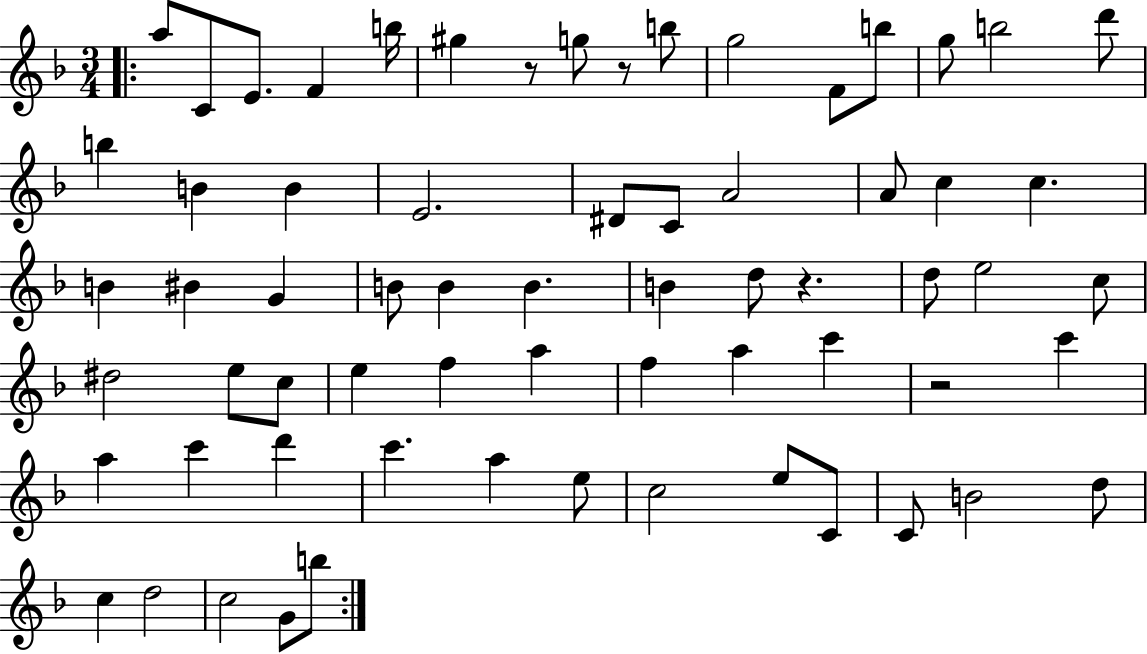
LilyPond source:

{
  \clef treble
  \numericTimeSignature
  \time 3/4
  \key f \major
  \repeat volta 2 { \bar ".|:" a''8 c'8 e'8. f'4 b''16 | gis''4 r8 g''8 r8 b''8 | g''2 f'8 b''8 | g''8 b''2 d'''8 | \break b''4 b'4 b'4 | e'2. | dis'8 c'8 a'2 | a'8 c''4 c''4. | \break b'4 bis'4 g'4 | b'8 b'4 b'4. | b'4 d''8 r4. | d''8 e''2 c''8 | \break dis''2 e''8 c''8 | e''4 f''4 a''4 | f''4 a''4 c'''4 | r2 c'''4 | \break a''4 c'''4 d'''4 | c'''4. a''4 e''8 | c''2 e''8 c'8 | c'8 b'2 d''8 | \break c''4 d''2 | c''2 g'8 b''8 | }
}